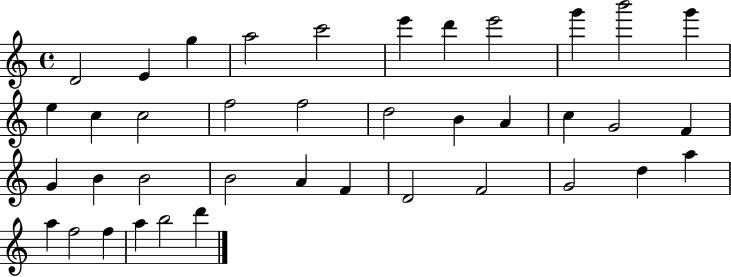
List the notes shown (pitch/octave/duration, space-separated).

D4/h E4/q G5/q A5/h C6/h E6/q D6/q E6/h G6/q B6/h G6/q E5/q C5/q C5/h F5/h F5/h D5/h B4/q A4/q C5/q G4/h F4/q G4/q B4/q B4/h B4/h A4/q F4/q D4/h F4/h G4/h D5/q A5/q A5/q F5/h F5/q A5/q B5/h D6/q